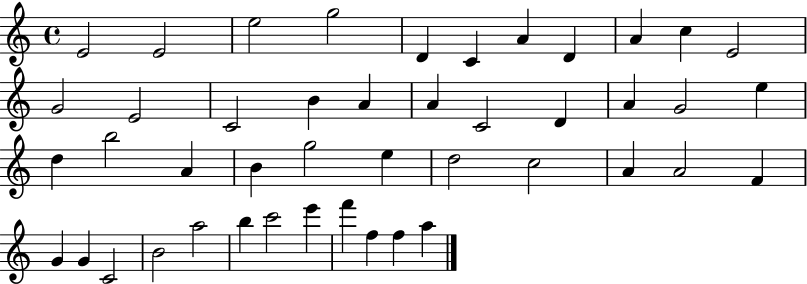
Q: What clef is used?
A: treble